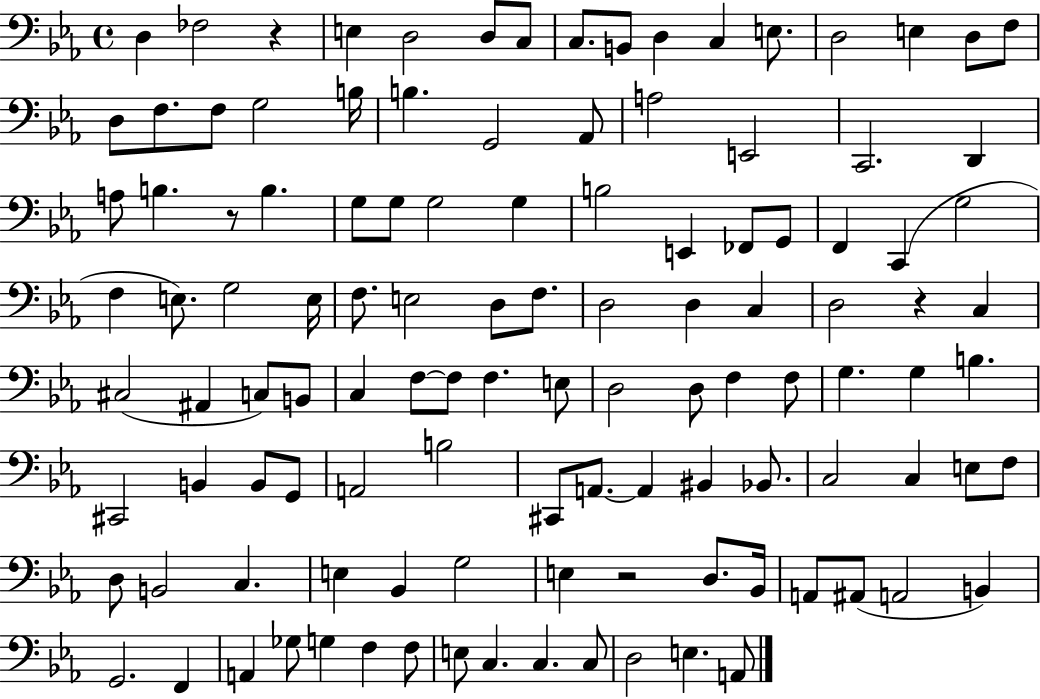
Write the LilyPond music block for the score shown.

{
  \clef bass
  \time 4/4
  \defaultTimeSignature
  \key ees \major
  d4 fes2 r4 | e4 d2 d8 c8 | c8. b,8 d4 c4 e8. | d2 e4 d8 f8 | \break d8 f8. f8 g2 b16 | b4. g,2 aes,8 | a2 e,2 | c,2. d,4 | \break a8 b4. r8 b4. | g8 g8 g2 g4 | b2 e,4 fes,8 g,8 | f,4 c,4( g2 | \break f4 e8.) g2 e16 | f8. e2 d8 f8. | d2 d4 c4 | d2 r4 c4 | \break cis2( ais,4 c8) b,8 | c4 f8~ f8 f4. e8 | d2 d8 f4 f8 | g4. g4 b4. | \break cis,2 b,4 b,8 g,8 | a,2 b2 | cis,8 a,8.~ a,4 bis,4 bes,8. | c2 c4 e8 f8 | \break d8 b,2 c4. | e4 bes,4 g2 | e4 r2 d8. bes,16 | a,8 ais,8( a,2 b,4) | \break g,2. f,4 | a,4 ges8 g4 f4 f8 | e8 c4. c4. c8 | d2 e4. a,8 | \break \bar "|."
}